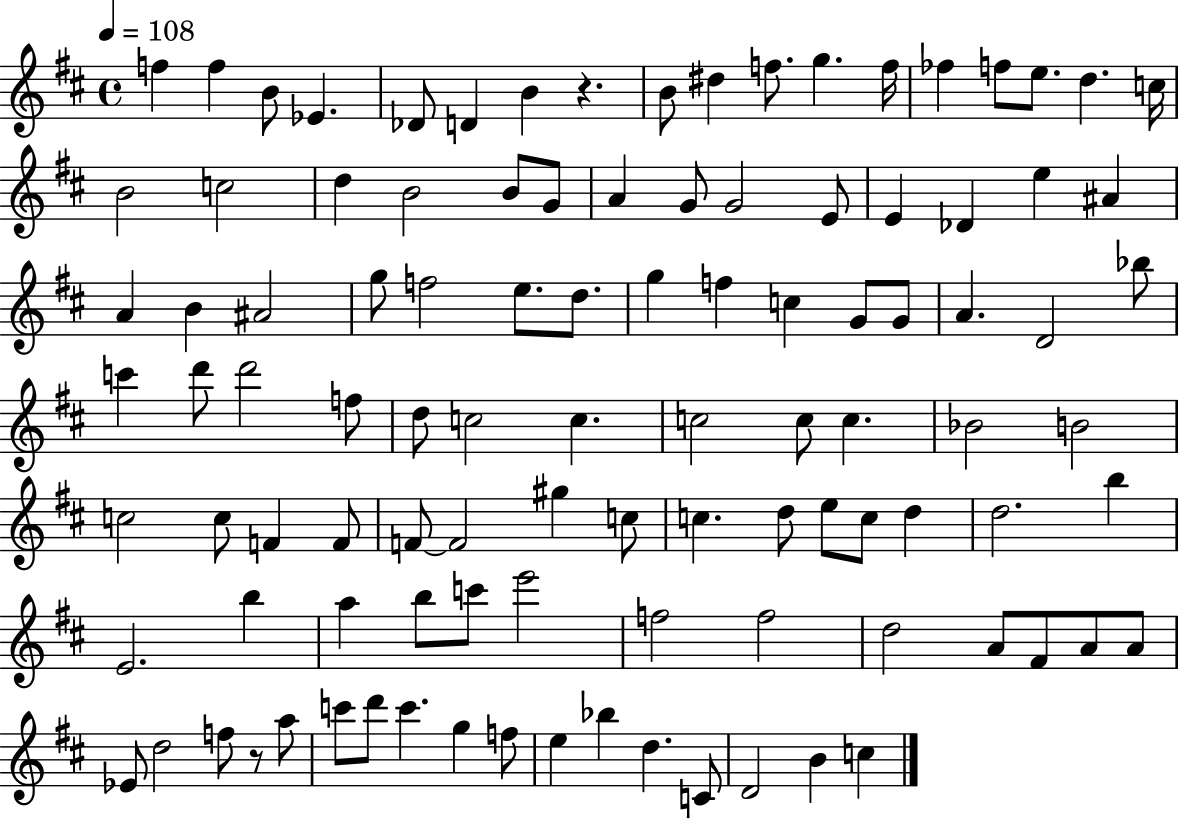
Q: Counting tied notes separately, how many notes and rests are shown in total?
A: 104